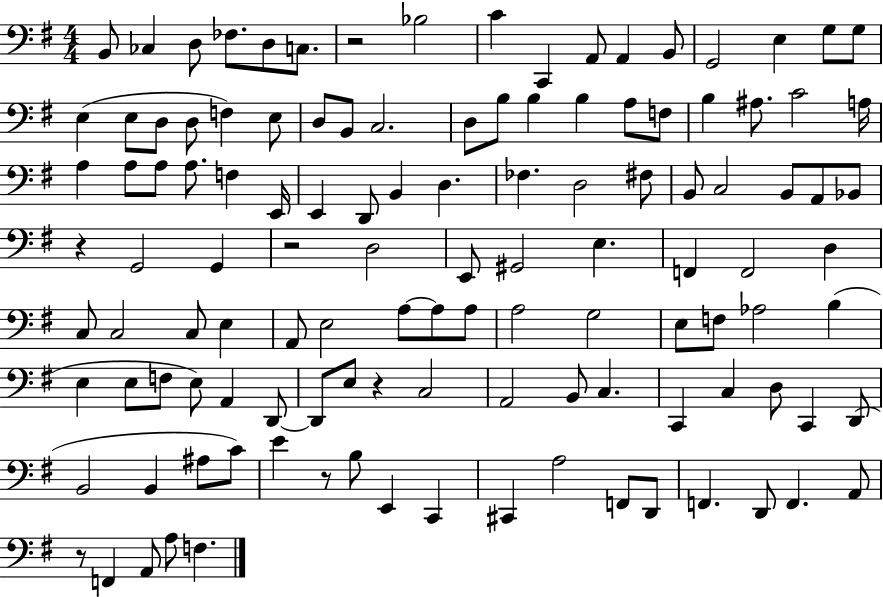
B2/e Cb3/q D3/e Fb3/e. D3/e C3/e. R/h Bb3/h C4/q C2/q A2/e A2/q B2/e G2/h E3/q G3/e G3/e E3/q E3/e D3/e D3/e F3/q E3/e D3/e B2/e C3/h. D3/e B3/e B3/q B3/q A3/e F3/e B3/q A#3/e. C4/h A3/s A3/q A3/e A3/e A3/e. F3/q E2/s E2/q D2/e B2/q D3/q. Fb3/q. D3/h F#3/e B2/e C3/h B2/e A2/e Bb2/e R/q G2/h G2/q R/h D3/h E2/e G#2/h E3/q. F2/q F2/h D3/q C3/e C3/h C3/e E3/q A2/e E3/h A3/e A3/e A3/e A3/h G3/h E3/e F3/e Ab3/h B3/q E3/q E3/e F3/e E3/e A2/q D2/e D2/e E3/e R/q C3/h A2/h B2/e C3/q. C2/q C3/q D3/e C2/q D2/e B2/h B2/q A#3/e C4/e E4/q R/e B3/e E2/q C2/q C#2/q A3/h F2/e D2/e F2/q. D2/e F2/q. A2/e R/e F2/q A2/e A3/e F3/q.